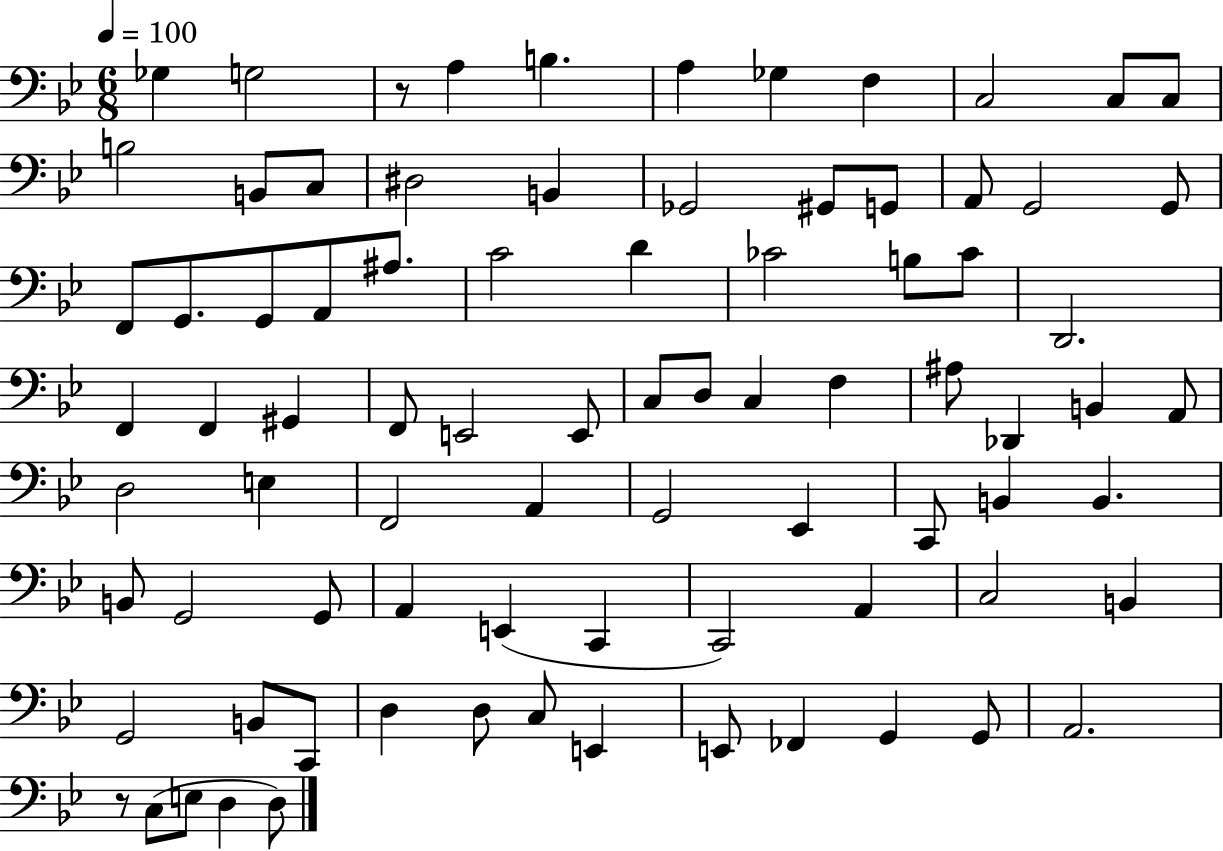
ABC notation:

X:1
T:
M:6/8
L:1/8
Q:1/4=100
K:Bb clef=bass
_G,2 =G,4 | z A,2 =B,3 | A,2 _G,2 F,2 | C,4 C, C, |
=B,4 =B,, C, | ^D,4 =B,,2 | _G,,4 ^G,, =G,, | A,, G,,4 G,, |
F,, G,,3/2 G,, A,, ^A,3/2 | C4 D2 | _C4 =B, _C | D,,6 |
F,,2 F,,2 ^G,,2 | F,, =E,,4 =E,, | C, D, C,2 F,2 | ^A, _D,,2 =B,,2 =A,, |
D,4 =E,2 | F,,4 A,,2 | G,,4 E,,2 | C,, =B,,2 =B,,3 |
=B,, G,,4 G,, | A,,2 (=E,,2 C,,2 | C,,4) A,,2 | C,4 =B,,2 |
G,,4 =B,, C,, | D,2 D, C, =E,,2 | =E,, _F,,2 G,,2 G,, | A,,6 |
z (C, =E, D,2 D,) |]